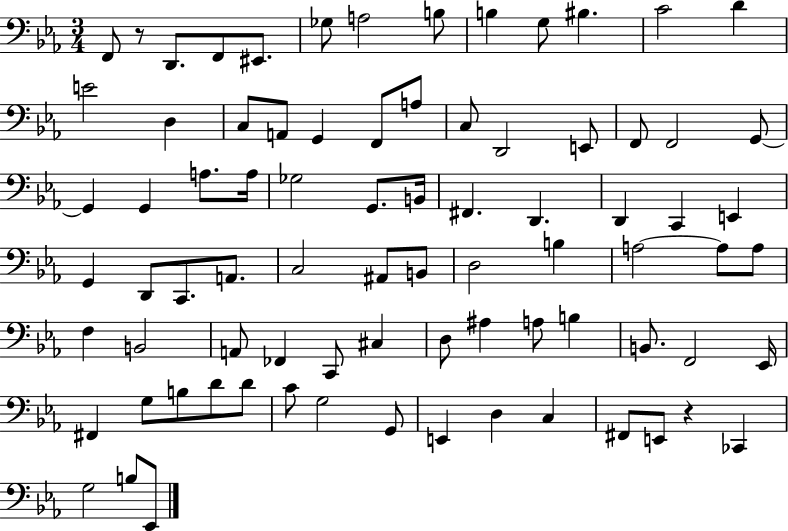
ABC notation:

X:1
T:
M:3/4
L:1/8
K:Eb clef=bass
F,, z D,,3/2 F,, ^E,,3/2 | _G, =A,4 =B, | =B,2 G, ^B,3 | C4 D2 |
=E4 D,2 | C, =A,, G,,2 F,, =A, | C, D,,4 =E,, | F,, F,,4 G,,- |
G,,2 G,,2 =A,3/2 =A,/2 | _G,4 =G,,3/2 =B,,/2 | ^F,,3 D,,3 | D,,2 C,,2 =E,,2 |
G,,2 D,, C,,3/2 =A,,3/2 | C,4 ^A,, =B,, | D,4 =B,2 | =A,4- =A, =A, |
F,2 =B,,4 | =A,, _F,,2 C,, ^C,2 | D, ^A,2 =A, =B,2 | =B,,3/2 F,,4 E,,/2 |
^F,,2 G, =B, D D | C G,4 G,, | =E,,2 D,2 C,2 | ^F,, =E,, z2 _C,,2 |
G,4 =B, E,, |]